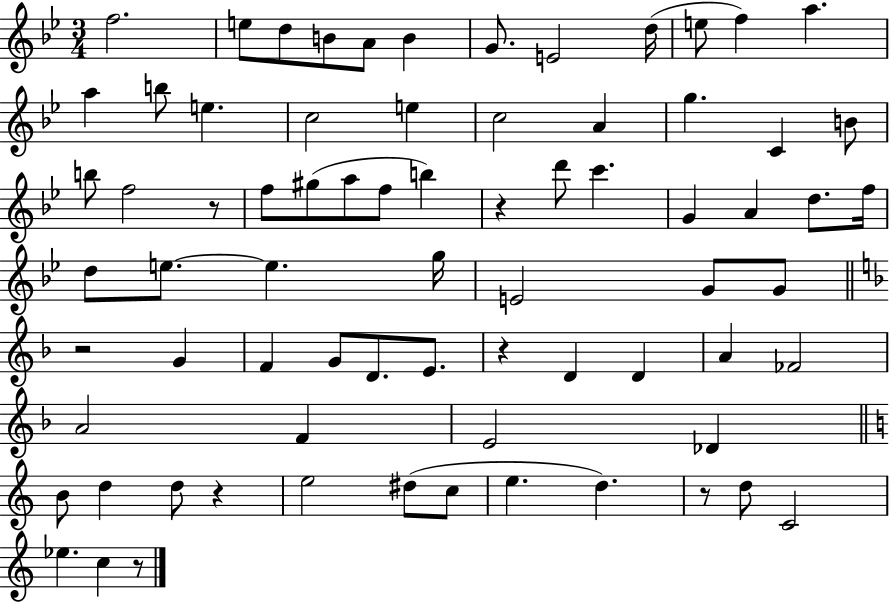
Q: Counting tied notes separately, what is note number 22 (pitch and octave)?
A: B4